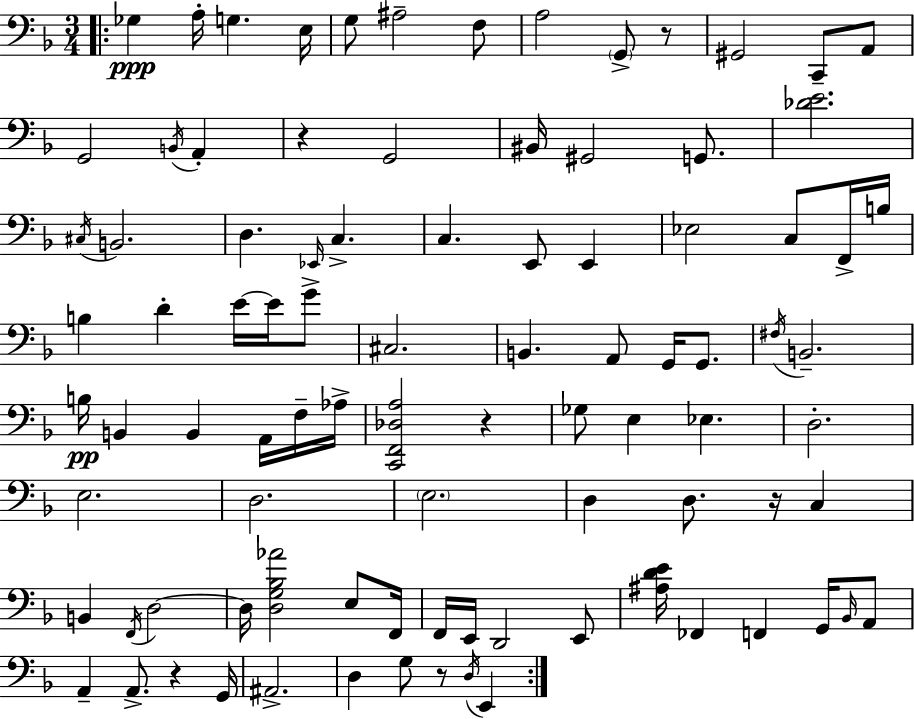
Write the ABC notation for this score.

X:1
T:
M:3/4
L:1/8
K:Dm clef=bass
|: !ppp!_G,2 .A,/2 =G,3 E,/2 | G, !tenuto!^A,4 F, | A,4 !accent!G,, z | ^G,,4 !tenuto!C,, A,, |
G,,4 {/=B,,/2} .A,,2 | z2 G,,4 | ^B,,/2 ^G,,4 =G,,3/2 | [_DE]6 |
{/^C,/2} =B,,6 | D,3 {_E,,/2} !accent!C,3 | C,3 E,, E,,2 | _E,4 C, !accent!F,,/2 =B,/2 |
=B,2 .D2 E/2- E/2 !accent!G | ^C,6 | =B,,3 A,, G,,/2 G,,3/2 | {/^F,/2} !tenuto!=B,,6 |
!pp!=B,/2 =B,,2 =B,,2 A,,/2 !tenuto!F,/2 !accent!_A,/2 | [C,,F,,_D,A,]4 z2 | _G, E,2 _E,3 | .D,6 |
E,6 | D,6 | E,6 | D,2 D,3/2 z/2 C,2 |
=B,,2 {/F,,/2} D,4- | D,/2 [D,G,B,_A]4 E, F,,/2 | F,,/2 E,,/2 D,,4 E,, | [^A,DE]/2 _F,,2 =F,,2 G,,/2 {B,,/2} =A,, |
!tenuto!A,,2 !accent!A,,3/2 z2 G,,/2 | !accent!^A,,6 | D,2 G, z {/D,/2} E,,2 :|